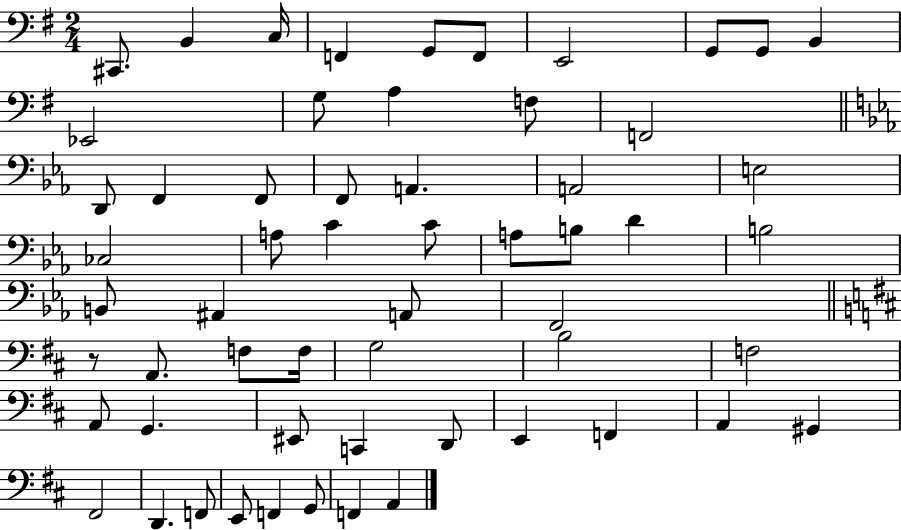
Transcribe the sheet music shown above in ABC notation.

X:1
T:
M:2/4
L:1/8
K:G clef=bass
^C,,3/2 B,,2 =C,/2 | =F,,2 G,, =F,, | E,,4 | G,, G,, B,,2 |
_E,,4 | G, A,2 =F, | =F,,4 ||
K:Eb clef=bass
D,, F,,2 F,, | F,, =A,,3 | =A,,4 | =E,4 |
_C,4 | =A, C2 C | =A, =B, D2 | =B,4 |
=B,, ^A,,2 =A,, | F,,4 ||
K:D clef=bass
z A,,3/2 =F, =F,/2 | G,4 | B,4 | =F,4 |
A,, G,,3 | ^E,, =C,,2 D,, | E,,2 =F,,2 | A,,2 ^G,,2 |
F,,4 | D,,3 =F,, | E,, =F,,2 G,, | =F,,2 A,,2 |]